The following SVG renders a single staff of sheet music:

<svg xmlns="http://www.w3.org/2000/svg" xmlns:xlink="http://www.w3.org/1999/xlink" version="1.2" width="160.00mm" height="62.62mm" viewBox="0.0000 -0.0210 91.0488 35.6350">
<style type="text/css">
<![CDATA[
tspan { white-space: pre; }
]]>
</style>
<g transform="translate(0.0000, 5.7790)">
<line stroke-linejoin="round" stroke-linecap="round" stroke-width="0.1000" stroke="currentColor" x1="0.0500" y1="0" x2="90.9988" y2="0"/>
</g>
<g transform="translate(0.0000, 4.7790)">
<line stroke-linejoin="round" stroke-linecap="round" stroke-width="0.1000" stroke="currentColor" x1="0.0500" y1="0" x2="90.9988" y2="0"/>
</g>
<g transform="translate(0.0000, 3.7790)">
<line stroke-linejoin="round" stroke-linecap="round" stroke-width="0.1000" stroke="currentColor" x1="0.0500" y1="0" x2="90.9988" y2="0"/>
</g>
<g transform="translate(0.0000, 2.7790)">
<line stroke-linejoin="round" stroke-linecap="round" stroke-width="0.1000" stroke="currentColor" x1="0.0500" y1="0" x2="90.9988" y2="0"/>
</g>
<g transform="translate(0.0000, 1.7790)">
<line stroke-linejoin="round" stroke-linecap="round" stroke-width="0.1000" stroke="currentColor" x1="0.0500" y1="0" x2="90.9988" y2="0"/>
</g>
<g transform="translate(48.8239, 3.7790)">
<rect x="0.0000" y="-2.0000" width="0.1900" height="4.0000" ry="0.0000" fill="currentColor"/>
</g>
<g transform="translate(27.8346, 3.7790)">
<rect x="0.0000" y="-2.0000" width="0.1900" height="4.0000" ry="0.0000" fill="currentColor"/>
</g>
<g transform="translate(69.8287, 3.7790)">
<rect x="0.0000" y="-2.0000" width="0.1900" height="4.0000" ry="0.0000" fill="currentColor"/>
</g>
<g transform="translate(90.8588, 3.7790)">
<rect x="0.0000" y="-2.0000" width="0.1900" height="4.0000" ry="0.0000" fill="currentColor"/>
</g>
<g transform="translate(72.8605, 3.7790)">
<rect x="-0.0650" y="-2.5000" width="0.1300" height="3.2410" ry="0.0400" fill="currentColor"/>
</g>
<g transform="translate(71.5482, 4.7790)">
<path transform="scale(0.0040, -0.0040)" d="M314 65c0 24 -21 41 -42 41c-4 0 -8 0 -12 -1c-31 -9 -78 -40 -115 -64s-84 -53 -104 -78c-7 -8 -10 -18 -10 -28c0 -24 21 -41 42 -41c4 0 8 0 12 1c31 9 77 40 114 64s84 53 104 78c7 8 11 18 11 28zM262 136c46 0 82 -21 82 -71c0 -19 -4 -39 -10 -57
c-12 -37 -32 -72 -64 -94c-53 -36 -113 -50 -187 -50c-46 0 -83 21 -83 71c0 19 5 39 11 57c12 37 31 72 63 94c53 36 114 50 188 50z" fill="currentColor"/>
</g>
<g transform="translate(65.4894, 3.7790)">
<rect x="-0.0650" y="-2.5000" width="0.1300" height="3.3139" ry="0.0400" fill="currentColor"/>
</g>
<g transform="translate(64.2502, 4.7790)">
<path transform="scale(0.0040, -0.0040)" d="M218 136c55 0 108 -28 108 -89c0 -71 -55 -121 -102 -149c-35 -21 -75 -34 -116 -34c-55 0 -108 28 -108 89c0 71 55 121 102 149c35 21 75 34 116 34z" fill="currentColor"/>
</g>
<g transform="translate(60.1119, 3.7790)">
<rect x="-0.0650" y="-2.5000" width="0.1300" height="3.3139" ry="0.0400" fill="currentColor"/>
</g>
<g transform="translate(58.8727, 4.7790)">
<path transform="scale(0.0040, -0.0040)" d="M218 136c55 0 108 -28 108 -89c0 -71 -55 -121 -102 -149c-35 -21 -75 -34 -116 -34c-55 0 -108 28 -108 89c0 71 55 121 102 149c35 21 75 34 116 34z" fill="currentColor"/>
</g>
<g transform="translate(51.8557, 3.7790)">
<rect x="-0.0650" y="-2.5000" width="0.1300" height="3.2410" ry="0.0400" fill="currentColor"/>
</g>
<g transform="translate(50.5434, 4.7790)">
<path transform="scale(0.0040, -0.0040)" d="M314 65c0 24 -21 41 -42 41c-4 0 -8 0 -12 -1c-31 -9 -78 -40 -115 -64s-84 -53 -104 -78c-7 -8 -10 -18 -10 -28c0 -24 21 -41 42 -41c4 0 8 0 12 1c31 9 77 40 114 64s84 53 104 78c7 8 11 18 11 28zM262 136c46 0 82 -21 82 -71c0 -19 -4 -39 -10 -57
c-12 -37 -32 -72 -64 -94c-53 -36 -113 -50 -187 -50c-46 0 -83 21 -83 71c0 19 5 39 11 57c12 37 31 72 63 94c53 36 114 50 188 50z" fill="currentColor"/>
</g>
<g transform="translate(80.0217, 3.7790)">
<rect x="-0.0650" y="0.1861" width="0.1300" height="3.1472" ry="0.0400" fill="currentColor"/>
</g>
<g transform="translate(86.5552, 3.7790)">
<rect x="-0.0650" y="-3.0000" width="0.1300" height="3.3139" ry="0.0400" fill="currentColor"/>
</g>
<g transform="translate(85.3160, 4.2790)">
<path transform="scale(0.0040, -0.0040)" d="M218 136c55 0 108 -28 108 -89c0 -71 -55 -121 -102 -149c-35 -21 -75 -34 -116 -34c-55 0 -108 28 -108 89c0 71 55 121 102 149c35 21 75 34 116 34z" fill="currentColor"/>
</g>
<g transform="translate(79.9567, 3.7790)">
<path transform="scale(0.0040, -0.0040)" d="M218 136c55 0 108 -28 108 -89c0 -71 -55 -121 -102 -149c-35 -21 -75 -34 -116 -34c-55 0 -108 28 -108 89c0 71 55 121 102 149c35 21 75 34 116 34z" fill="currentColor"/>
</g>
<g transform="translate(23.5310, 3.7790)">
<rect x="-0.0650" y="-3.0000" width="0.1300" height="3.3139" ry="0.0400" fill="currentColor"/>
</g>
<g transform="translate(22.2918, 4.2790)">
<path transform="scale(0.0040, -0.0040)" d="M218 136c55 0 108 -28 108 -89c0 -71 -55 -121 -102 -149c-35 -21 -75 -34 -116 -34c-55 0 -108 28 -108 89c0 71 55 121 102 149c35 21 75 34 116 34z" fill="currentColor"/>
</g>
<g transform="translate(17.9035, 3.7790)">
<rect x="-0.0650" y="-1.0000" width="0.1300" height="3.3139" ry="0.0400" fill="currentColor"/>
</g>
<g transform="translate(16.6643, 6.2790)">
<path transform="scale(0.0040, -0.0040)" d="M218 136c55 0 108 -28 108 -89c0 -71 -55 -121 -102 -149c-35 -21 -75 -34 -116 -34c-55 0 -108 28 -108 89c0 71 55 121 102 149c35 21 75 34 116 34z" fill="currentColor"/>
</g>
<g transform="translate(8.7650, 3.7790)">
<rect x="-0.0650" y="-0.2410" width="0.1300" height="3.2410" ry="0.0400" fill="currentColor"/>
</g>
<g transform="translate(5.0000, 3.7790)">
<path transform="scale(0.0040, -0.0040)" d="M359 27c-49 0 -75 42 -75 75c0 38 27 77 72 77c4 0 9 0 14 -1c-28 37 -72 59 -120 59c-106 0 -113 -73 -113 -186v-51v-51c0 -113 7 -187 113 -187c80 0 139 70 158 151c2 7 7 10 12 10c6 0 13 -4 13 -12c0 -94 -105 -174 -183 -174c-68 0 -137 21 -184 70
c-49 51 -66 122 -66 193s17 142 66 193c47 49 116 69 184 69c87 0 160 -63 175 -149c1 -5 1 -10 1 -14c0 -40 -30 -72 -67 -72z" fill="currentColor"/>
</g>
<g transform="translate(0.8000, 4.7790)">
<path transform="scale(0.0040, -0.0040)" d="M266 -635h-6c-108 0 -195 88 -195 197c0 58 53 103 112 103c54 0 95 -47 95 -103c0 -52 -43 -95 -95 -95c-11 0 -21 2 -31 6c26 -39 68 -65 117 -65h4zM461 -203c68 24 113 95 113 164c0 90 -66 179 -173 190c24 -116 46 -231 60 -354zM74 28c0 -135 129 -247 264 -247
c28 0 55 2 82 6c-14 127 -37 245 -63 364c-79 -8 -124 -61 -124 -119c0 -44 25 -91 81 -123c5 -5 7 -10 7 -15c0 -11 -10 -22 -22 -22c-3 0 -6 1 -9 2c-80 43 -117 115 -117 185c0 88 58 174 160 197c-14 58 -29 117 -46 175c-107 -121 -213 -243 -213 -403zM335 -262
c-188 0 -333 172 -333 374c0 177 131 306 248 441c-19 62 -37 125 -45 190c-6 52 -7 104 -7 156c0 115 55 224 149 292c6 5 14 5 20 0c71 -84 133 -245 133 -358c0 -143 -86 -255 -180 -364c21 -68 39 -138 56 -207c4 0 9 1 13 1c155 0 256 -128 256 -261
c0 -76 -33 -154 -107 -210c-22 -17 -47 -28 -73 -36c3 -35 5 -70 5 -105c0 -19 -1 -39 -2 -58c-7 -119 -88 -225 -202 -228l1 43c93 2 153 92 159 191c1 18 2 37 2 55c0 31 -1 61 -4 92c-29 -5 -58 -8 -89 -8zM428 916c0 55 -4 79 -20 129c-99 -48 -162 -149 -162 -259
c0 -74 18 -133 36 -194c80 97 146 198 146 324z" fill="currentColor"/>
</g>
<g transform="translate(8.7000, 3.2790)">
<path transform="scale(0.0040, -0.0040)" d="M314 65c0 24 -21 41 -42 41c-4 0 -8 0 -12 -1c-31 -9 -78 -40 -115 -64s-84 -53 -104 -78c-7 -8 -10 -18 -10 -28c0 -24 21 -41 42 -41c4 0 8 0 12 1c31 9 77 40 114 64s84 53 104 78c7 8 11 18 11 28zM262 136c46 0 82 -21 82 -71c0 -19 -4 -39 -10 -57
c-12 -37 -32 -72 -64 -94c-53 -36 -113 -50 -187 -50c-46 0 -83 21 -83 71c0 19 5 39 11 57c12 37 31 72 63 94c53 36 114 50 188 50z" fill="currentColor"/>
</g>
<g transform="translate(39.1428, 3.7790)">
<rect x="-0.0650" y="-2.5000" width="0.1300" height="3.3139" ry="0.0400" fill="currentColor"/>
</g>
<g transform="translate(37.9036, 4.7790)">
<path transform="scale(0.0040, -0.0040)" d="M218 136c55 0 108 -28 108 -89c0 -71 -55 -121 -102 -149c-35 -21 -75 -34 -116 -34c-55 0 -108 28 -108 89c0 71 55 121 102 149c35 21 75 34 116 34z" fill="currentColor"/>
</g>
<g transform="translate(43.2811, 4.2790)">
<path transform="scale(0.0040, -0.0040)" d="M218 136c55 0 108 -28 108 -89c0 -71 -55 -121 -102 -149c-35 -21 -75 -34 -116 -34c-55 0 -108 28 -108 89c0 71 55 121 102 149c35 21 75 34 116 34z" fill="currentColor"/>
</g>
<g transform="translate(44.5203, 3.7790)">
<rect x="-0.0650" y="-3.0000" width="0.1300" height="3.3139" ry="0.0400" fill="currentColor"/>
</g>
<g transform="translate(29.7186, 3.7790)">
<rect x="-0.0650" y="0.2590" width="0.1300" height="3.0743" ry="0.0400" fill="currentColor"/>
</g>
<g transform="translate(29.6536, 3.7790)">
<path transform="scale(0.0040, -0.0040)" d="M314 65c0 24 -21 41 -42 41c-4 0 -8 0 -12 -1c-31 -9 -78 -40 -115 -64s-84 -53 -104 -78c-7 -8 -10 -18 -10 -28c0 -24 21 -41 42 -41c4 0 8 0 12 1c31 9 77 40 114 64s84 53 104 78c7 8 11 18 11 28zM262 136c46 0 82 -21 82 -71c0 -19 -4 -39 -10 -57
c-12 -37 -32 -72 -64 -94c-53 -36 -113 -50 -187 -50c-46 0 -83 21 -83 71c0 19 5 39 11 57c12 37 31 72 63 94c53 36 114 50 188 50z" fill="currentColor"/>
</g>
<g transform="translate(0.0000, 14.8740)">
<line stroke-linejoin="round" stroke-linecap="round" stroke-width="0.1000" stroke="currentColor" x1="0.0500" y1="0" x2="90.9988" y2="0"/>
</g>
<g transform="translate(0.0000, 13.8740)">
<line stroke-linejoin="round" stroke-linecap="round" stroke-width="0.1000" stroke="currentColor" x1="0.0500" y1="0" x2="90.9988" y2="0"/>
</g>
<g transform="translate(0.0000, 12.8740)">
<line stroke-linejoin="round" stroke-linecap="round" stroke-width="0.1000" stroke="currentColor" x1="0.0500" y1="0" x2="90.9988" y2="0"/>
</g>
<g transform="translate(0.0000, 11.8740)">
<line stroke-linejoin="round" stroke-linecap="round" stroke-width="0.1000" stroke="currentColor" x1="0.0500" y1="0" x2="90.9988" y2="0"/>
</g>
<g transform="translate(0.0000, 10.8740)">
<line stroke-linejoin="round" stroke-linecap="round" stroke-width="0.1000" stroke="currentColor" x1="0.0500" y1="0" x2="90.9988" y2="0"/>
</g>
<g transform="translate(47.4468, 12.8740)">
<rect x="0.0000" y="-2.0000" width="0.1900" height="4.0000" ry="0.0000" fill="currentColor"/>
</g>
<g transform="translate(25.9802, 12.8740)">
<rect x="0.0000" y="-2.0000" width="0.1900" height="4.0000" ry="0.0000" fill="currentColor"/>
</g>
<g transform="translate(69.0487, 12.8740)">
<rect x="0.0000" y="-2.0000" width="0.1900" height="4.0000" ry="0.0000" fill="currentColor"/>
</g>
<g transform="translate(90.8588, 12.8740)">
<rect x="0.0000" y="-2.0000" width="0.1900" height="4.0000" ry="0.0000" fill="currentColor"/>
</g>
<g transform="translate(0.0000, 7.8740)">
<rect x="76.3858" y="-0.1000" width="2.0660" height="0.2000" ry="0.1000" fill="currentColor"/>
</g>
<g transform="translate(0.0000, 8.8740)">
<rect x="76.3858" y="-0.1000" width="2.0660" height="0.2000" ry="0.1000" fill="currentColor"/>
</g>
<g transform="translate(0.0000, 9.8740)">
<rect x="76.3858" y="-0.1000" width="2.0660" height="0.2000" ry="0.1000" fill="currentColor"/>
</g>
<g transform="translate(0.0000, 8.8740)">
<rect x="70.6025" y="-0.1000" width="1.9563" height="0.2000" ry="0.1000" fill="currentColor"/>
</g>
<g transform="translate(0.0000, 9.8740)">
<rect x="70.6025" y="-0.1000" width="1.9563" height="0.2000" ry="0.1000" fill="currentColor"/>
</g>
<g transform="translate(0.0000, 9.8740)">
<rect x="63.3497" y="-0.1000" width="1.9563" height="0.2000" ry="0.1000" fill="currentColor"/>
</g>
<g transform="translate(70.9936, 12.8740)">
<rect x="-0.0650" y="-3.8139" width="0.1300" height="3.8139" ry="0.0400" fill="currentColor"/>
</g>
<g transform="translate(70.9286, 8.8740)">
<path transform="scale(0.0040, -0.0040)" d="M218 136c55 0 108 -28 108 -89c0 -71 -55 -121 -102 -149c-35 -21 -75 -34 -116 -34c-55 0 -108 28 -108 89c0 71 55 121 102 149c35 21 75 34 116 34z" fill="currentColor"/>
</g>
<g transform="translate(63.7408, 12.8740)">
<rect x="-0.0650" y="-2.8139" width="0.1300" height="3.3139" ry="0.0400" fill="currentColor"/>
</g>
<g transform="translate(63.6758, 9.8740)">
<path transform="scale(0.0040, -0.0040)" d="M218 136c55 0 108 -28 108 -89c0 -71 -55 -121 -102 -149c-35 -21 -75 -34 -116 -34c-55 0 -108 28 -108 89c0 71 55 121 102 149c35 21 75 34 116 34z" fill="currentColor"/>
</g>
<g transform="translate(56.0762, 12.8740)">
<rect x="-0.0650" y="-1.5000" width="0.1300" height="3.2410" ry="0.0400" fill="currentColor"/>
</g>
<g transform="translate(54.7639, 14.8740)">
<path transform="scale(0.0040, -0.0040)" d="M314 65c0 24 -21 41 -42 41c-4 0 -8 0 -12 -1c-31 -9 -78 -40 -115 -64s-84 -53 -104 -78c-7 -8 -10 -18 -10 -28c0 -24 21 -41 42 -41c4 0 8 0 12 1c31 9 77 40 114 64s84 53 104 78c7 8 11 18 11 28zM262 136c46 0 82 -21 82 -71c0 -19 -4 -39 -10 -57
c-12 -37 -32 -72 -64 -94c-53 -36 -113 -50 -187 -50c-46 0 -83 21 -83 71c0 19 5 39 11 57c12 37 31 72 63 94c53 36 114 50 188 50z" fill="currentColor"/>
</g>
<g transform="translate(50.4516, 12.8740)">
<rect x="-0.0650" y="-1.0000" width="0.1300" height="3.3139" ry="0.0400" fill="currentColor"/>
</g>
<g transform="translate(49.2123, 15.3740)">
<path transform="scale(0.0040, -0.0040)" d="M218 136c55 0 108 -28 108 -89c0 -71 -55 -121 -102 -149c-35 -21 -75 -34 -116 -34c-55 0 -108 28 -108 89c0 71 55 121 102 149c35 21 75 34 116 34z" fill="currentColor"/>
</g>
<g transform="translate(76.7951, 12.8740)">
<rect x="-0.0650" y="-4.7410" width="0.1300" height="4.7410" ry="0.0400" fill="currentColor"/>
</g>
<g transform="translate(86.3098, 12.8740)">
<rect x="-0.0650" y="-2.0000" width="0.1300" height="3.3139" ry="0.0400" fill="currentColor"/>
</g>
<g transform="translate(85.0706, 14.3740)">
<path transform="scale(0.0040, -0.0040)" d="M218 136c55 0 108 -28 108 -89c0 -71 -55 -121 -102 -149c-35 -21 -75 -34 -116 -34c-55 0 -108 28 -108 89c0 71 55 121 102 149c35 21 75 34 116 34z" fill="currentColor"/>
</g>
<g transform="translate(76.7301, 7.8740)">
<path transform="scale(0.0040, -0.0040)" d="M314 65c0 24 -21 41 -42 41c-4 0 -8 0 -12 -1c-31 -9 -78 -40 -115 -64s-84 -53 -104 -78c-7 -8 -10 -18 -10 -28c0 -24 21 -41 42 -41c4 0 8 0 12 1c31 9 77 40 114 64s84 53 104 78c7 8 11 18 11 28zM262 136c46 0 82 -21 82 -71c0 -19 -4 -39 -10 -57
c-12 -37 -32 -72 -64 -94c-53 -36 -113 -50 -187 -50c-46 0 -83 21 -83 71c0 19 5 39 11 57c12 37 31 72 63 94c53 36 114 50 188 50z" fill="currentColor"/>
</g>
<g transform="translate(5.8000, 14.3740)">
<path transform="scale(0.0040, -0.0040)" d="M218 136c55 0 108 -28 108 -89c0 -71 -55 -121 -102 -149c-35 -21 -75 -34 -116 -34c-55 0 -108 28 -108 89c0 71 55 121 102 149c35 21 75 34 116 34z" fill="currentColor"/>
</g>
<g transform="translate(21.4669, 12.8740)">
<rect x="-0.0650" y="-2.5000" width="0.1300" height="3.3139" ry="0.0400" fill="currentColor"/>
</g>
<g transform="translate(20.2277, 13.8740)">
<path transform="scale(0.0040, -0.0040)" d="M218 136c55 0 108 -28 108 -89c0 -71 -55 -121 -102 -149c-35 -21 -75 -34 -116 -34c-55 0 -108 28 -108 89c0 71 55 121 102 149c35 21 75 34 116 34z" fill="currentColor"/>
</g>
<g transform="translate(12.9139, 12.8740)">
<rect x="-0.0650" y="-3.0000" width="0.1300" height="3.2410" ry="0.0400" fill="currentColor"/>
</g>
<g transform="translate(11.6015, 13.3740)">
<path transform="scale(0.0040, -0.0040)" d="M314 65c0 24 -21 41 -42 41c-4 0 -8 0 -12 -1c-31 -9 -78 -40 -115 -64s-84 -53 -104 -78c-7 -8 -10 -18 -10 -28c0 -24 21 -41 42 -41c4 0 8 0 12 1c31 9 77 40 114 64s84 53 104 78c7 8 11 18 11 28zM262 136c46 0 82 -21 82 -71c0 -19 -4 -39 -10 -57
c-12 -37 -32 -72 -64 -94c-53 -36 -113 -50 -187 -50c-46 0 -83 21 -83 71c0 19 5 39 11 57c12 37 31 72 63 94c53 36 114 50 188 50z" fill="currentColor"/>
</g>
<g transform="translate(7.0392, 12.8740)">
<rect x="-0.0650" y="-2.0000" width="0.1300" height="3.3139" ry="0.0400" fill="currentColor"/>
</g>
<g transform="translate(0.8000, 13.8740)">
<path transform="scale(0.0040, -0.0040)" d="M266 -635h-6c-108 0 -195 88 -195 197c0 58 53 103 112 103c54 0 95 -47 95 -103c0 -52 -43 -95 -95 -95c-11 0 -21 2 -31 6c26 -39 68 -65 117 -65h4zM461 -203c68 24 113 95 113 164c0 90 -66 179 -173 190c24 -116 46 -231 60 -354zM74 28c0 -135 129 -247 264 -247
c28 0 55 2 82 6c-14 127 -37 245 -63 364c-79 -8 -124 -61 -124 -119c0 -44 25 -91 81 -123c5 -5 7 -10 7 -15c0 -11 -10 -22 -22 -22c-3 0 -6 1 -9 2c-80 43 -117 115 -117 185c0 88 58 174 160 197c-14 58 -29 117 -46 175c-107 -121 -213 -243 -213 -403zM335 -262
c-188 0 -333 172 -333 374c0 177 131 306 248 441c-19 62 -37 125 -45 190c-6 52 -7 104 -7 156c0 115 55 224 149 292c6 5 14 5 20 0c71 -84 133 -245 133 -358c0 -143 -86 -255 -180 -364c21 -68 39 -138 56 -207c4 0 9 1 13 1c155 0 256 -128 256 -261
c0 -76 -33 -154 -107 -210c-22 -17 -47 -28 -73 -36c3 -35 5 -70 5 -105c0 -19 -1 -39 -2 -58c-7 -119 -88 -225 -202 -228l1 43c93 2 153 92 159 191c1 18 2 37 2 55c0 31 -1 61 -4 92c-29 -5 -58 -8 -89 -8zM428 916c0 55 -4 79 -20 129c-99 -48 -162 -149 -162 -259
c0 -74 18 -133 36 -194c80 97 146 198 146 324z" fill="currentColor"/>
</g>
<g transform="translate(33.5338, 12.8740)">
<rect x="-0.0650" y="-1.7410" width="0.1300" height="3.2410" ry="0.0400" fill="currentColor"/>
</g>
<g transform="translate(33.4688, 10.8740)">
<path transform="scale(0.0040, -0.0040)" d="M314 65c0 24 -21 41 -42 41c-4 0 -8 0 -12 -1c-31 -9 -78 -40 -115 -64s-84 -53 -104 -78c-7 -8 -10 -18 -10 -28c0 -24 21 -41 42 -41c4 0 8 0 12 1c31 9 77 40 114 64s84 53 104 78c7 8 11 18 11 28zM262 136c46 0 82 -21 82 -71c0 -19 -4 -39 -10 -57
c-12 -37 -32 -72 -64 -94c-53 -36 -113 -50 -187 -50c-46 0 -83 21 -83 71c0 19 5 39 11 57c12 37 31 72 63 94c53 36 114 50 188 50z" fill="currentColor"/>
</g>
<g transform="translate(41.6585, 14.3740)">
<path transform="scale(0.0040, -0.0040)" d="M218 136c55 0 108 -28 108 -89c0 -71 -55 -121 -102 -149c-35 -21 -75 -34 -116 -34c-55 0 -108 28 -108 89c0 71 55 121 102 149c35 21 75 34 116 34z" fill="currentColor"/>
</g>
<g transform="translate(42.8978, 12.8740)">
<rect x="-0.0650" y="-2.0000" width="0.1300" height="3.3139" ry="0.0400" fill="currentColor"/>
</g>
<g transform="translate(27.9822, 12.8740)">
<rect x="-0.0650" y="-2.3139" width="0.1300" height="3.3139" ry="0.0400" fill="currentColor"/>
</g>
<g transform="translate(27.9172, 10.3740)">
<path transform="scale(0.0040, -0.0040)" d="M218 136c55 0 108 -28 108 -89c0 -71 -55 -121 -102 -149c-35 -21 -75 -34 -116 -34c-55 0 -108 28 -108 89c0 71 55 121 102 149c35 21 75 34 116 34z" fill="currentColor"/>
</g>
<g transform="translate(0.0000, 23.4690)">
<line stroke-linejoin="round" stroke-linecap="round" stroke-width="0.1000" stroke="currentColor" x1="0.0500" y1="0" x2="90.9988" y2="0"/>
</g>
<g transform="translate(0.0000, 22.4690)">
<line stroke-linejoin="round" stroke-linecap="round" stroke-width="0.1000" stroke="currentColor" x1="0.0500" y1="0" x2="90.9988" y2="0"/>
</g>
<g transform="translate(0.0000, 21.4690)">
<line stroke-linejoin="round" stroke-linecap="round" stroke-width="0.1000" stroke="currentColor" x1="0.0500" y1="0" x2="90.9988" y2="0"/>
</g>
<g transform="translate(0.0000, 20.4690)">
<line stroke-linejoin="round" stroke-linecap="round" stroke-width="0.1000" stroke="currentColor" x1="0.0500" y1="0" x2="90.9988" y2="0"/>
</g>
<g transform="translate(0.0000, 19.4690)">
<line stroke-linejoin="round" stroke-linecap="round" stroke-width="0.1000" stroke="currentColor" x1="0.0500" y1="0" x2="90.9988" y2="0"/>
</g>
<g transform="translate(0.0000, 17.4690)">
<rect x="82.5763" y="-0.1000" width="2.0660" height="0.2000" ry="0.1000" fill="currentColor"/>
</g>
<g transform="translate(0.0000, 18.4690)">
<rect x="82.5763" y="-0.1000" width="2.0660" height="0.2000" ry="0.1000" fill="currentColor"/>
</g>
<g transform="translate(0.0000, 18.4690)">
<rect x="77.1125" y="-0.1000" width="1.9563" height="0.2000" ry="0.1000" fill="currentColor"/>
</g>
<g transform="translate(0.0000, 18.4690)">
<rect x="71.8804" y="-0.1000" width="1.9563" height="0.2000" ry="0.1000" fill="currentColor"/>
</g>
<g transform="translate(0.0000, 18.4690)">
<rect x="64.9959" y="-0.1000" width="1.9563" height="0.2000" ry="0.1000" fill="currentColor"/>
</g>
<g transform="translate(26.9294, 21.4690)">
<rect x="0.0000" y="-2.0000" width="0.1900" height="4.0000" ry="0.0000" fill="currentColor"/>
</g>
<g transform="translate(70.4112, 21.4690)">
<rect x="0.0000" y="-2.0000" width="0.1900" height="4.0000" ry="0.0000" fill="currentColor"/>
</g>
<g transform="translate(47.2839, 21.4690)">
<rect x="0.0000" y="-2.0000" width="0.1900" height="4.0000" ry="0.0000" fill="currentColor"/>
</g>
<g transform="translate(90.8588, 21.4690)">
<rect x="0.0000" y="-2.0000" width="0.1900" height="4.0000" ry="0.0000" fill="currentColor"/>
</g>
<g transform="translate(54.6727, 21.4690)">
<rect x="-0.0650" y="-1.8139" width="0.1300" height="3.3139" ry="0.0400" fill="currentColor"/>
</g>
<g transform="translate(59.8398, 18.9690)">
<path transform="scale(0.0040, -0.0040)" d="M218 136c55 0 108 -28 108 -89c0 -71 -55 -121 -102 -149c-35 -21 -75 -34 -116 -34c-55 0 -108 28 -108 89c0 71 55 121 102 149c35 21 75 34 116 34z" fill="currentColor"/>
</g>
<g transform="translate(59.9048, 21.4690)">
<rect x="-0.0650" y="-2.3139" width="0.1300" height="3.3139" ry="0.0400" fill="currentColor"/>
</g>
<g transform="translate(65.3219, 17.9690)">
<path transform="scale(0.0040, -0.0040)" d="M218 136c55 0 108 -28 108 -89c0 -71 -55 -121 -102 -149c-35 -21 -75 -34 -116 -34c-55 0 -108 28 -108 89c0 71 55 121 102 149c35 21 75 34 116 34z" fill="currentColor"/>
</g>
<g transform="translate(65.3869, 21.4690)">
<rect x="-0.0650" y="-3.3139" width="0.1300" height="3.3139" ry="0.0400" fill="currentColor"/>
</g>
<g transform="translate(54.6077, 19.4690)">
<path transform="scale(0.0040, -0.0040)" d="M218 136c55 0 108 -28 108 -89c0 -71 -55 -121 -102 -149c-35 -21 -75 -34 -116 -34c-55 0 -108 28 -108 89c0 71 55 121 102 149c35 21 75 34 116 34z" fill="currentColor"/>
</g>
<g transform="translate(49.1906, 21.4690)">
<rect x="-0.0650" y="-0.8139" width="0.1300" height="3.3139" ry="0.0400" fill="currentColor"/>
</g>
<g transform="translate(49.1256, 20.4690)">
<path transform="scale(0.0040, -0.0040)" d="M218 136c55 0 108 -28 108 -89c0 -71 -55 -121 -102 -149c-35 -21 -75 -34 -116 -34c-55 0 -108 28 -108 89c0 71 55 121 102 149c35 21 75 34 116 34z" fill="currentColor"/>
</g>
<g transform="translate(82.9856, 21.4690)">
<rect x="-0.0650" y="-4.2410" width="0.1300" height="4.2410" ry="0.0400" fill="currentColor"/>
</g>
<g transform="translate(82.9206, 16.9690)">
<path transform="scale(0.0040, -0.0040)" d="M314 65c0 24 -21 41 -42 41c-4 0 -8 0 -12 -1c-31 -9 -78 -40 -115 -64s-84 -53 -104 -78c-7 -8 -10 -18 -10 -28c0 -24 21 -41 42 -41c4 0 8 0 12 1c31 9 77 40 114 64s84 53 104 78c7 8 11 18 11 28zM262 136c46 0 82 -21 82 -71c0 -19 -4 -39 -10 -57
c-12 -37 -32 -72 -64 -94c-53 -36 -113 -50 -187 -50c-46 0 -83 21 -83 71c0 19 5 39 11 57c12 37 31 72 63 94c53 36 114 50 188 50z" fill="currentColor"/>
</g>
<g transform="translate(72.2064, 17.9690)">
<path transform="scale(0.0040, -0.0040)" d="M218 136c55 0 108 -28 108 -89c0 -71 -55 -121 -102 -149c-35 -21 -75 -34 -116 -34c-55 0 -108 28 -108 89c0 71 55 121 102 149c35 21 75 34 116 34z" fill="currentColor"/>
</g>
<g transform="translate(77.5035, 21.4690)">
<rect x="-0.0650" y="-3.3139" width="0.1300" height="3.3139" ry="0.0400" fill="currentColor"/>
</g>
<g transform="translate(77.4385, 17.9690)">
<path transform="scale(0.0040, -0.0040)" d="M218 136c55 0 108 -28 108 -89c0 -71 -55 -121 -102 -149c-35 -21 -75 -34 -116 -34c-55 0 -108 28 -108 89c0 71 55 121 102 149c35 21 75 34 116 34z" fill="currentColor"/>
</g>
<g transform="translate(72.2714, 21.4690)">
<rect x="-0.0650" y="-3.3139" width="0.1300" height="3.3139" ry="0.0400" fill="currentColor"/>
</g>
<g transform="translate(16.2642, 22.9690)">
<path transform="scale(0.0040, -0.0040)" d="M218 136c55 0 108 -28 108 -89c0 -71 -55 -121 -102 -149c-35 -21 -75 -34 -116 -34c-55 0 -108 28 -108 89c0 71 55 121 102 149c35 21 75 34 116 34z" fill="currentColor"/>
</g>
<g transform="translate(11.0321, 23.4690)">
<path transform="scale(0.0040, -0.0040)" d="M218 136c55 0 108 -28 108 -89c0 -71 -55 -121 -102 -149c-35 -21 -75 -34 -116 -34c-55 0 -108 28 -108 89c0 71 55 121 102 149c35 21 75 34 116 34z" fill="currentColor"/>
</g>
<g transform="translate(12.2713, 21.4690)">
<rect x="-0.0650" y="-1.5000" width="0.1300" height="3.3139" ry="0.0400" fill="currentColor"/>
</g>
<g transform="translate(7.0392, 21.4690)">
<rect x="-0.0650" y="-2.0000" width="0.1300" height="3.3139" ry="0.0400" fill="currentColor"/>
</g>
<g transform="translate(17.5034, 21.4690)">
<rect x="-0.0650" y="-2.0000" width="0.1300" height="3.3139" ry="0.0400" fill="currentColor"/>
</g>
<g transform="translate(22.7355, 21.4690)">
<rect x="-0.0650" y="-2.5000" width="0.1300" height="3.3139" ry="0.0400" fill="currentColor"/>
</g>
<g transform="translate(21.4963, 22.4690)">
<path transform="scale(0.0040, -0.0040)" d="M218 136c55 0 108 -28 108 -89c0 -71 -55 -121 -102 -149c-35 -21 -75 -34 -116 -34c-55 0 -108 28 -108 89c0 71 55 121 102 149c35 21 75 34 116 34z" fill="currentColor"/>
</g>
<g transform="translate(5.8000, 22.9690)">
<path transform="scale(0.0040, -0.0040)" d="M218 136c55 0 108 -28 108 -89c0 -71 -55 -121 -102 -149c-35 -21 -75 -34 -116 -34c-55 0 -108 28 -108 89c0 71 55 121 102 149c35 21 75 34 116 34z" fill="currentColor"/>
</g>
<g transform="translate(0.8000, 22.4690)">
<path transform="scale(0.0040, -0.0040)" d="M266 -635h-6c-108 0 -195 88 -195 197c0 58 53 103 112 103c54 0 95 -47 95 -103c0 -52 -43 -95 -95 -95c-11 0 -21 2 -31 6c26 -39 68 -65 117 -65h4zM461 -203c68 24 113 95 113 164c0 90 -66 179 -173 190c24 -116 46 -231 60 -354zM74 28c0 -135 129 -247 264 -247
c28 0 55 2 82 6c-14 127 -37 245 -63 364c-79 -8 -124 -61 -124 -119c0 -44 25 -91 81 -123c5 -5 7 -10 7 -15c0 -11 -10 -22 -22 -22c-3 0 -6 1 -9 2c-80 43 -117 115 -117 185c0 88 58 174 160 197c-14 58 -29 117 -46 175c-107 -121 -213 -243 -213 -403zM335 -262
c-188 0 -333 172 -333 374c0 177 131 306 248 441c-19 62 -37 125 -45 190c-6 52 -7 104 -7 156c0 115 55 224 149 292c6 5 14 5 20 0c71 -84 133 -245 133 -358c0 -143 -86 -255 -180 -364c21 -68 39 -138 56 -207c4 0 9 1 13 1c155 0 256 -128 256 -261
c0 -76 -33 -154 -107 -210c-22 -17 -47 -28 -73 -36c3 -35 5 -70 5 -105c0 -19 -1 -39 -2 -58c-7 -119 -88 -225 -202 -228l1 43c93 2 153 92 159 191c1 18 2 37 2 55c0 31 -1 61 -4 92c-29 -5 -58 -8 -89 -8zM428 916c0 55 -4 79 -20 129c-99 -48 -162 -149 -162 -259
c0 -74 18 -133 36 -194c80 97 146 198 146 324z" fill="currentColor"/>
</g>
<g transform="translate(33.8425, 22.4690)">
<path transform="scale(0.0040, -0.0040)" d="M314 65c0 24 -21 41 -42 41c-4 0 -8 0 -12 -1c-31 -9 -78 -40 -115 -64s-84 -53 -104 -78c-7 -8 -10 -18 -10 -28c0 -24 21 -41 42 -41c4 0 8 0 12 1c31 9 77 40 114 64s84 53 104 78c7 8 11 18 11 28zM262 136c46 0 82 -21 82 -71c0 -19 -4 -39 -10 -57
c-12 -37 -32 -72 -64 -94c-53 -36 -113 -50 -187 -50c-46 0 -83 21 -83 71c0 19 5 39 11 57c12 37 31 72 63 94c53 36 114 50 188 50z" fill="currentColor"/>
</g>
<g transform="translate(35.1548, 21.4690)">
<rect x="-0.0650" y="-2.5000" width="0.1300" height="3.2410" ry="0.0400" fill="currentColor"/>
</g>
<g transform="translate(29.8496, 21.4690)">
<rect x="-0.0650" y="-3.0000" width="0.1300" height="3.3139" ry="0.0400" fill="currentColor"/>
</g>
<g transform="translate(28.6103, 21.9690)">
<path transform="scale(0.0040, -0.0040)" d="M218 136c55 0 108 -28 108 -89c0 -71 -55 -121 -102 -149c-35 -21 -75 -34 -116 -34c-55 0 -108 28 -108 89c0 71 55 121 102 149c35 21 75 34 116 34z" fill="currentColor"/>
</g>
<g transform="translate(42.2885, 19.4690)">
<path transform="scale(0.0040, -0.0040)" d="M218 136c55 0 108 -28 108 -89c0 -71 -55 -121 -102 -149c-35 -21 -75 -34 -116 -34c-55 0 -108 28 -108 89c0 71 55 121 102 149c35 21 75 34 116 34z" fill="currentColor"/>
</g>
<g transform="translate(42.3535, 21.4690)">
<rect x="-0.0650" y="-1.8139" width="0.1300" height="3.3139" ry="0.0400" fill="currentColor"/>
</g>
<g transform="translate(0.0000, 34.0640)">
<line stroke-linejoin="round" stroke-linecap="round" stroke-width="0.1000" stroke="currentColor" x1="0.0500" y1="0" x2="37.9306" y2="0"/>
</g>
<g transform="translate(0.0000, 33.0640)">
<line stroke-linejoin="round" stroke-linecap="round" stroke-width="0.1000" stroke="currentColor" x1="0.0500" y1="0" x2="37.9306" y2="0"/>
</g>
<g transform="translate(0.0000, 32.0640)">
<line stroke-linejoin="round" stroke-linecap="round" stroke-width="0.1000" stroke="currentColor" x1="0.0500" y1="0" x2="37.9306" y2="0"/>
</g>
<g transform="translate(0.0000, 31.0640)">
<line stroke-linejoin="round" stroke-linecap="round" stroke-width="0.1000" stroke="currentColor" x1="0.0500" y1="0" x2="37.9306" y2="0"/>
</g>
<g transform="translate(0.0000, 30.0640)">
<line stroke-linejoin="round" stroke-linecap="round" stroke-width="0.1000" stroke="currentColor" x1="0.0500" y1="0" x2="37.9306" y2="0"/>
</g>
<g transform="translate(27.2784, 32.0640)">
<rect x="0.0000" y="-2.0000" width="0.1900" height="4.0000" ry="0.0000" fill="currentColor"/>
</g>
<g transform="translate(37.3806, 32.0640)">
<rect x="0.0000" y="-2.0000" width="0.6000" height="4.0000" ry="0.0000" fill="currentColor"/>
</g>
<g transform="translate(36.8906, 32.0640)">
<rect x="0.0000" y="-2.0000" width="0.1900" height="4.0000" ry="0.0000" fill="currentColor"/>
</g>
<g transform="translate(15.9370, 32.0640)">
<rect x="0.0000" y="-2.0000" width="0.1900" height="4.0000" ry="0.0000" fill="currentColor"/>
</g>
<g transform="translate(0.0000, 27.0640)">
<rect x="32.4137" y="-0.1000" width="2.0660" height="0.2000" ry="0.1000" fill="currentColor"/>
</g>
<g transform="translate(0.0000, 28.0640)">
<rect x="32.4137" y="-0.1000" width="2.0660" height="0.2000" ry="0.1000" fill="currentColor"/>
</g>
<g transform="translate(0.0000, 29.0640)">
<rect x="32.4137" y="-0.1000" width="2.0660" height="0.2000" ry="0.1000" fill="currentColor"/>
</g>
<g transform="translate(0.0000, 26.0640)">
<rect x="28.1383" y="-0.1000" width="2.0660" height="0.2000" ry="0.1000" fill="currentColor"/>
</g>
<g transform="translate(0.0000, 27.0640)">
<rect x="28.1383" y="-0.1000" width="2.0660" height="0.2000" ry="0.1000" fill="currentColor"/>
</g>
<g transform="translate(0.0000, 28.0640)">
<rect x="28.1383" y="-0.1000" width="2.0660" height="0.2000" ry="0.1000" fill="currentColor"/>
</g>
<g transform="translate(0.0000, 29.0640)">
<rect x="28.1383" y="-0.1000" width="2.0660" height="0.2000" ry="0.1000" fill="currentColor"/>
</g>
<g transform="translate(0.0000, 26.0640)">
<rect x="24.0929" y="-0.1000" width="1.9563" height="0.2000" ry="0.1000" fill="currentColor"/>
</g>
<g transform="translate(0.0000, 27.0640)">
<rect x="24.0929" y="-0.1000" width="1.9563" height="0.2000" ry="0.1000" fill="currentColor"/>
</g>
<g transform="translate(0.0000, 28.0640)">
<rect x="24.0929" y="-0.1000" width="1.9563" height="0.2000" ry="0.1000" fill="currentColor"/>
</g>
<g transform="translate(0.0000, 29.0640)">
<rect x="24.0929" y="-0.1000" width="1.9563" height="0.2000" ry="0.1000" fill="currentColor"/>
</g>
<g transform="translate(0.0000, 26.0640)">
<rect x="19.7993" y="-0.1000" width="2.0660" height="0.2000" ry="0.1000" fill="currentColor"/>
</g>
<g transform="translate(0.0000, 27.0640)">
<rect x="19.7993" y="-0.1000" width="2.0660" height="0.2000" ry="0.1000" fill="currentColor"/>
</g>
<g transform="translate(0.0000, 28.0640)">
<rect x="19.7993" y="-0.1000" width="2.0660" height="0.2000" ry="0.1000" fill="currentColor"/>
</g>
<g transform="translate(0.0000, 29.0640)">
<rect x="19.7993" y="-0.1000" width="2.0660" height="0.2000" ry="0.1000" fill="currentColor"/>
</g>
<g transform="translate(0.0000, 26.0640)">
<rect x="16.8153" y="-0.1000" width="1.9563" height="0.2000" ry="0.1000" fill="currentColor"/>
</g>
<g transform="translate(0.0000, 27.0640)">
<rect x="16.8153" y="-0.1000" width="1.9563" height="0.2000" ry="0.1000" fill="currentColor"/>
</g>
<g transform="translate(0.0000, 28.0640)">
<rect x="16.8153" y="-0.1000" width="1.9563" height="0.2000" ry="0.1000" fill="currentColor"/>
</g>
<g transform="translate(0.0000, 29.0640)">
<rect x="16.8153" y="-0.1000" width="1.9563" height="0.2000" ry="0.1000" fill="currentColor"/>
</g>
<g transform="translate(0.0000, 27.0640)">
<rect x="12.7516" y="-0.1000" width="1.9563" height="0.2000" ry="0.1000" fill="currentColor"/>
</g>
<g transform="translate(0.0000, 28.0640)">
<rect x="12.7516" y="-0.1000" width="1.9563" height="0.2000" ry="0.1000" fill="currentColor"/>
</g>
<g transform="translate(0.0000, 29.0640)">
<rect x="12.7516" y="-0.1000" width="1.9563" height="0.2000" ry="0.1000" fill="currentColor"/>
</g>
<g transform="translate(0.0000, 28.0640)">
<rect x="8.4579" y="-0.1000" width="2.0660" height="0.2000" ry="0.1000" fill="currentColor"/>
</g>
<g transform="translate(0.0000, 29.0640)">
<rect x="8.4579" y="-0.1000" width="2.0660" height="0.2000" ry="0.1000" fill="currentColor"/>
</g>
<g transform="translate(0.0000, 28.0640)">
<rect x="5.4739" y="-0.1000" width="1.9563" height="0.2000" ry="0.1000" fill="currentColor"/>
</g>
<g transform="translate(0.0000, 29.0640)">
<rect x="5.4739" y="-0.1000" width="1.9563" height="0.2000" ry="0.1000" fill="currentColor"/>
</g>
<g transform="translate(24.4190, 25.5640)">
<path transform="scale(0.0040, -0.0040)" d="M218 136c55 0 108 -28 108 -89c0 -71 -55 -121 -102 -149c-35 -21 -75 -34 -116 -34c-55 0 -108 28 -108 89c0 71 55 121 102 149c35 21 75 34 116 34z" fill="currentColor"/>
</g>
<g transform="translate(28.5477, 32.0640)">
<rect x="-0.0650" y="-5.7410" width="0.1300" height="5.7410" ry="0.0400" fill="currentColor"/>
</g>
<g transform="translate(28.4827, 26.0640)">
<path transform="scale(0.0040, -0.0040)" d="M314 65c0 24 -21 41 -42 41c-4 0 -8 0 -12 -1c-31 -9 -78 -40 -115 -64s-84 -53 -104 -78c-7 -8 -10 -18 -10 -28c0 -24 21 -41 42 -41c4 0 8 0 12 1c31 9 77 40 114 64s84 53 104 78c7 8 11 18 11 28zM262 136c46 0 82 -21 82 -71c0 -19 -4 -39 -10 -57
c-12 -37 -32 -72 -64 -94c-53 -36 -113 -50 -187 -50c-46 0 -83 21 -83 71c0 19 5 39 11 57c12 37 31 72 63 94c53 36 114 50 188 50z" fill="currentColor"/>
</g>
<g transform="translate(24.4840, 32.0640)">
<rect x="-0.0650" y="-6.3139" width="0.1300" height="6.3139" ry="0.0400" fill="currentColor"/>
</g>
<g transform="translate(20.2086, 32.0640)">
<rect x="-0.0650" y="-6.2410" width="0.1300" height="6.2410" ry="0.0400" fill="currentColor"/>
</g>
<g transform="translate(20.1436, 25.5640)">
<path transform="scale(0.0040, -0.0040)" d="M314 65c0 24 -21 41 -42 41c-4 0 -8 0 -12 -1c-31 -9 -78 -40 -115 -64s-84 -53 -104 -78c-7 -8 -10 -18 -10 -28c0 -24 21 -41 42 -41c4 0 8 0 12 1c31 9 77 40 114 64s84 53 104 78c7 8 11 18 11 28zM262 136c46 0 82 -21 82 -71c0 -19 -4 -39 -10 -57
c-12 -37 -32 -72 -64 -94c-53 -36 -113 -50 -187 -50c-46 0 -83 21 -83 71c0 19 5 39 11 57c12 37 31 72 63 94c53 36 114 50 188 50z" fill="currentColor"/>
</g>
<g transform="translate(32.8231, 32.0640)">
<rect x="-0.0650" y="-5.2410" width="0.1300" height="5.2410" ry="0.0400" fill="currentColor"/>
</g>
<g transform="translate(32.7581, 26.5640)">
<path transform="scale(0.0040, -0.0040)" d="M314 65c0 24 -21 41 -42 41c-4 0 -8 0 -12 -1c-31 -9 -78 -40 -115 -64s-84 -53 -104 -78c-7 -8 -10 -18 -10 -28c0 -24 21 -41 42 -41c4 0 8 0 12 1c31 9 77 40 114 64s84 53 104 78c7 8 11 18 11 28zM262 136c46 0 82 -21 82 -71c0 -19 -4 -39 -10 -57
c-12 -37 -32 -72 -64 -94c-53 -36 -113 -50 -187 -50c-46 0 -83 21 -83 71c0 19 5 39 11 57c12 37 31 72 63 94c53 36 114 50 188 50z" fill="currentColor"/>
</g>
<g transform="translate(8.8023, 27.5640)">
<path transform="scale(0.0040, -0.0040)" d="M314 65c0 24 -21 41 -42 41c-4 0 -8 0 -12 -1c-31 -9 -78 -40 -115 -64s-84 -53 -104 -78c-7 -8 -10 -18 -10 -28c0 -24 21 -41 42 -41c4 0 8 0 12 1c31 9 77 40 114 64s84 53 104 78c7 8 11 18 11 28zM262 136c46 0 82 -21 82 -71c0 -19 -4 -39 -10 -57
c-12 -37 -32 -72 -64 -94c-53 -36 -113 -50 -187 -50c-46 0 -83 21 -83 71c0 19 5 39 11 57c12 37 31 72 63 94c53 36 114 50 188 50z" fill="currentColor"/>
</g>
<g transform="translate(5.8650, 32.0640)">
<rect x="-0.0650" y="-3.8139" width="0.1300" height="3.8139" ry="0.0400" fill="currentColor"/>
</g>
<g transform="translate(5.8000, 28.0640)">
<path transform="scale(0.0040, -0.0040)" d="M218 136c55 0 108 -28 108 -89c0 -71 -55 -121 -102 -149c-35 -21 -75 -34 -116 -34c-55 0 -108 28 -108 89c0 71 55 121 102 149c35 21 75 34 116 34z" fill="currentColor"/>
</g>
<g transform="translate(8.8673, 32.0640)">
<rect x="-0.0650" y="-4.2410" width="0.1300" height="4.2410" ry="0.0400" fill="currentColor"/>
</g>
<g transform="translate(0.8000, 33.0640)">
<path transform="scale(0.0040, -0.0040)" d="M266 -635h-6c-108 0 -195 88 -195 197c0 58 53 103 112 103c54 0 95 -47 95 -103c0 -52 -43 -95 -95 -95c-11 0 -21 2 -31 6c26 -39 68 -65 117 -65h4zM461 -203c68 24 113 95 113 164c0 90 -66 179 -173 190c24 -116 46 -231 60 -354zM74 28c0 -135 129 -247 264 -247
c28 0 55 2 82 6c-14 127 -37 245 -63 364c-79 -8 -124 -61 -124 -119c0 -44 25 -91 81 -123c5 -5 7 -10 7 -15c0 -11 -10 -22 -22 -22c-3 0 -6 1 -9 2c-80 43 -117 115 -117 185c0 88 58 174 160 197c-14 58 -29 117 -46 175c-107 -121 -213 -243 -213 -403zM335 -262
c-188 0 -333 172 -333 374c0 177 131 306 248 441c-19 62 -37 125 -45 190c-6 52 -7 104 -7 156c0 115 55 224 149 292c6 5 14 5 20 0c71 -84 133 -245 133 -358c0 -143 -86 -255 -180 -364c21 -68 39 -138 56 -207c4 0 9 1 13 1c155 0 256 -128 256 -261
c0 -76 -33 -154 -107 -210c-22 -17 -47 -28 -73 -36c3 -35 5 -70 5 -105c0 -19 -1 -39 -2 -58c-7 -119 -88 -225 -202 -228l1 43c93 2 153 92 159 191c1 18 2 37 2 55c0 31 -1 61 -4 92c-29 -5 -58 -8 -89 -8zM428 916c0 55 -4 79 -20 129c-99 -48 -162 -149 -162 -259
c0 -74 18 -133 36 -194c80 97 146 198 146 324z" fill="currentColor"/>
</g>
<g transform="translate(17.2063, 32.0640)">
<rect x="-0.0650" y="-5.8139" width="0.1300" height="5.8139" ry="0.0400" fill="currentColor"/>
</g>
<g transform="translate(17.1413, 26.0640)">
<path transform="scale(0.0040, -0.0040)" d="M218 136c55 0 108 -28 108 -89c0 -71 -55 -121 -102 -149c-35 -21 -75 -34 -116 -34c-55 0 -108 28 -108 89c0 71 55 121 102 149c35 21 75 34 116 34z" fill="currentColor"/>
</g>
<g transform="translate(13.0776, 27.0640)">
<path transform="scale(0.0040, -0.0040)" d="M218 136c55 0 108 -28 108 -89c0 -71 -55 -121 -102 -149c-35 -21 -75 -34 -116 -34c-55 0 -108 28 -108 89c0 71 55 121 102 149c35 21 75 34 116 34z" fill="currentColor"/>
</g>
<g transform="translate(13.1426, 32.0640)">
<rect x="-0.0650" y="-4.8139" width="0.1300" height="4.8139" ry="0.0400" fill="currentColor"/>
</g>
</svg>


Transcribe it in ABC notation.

X:1
T:
M:C
L:1/8
K:C
c4 D2 A2 | B4 G2 A2 | G4 G2 G2 | G4 B2 A2 |
F2 A4 G2 | g2 f4 F2 | D2 E4 a2 | c'2 e'4 F2 |
F2 E2 F2 G2 | A2 G4 f2 | d2 f2 g2 b2 | b2 b2 d'4 |
c'2 d'4 e'2 | g'2 a'4 a'2 | g'4 f'4 |]